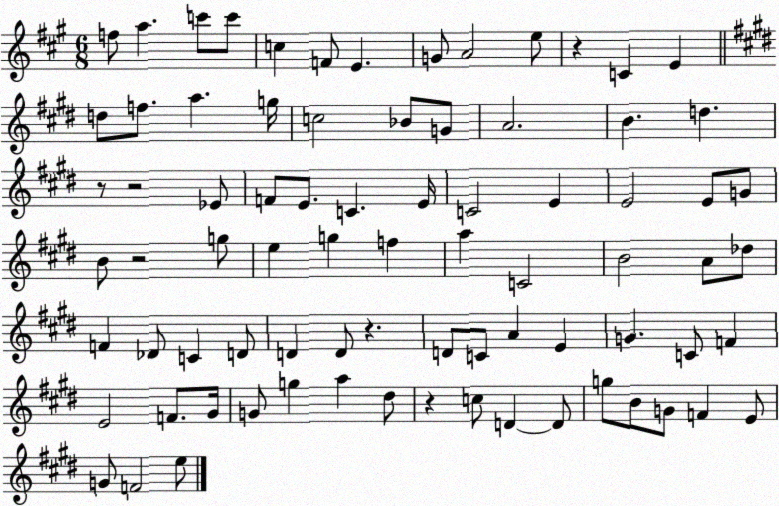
X:1
T:
M:6/8
L:1/8
K:A
=f a3 =c' =c' | =c2 =F E3 | =G A4 e | z2 =C2 E2 ||
K:E
=d =f3/2 a3 =g/2 | =c4 _B =G | A6 | B3 =d3 |
z z4 _E | =F E3/2 =C3 E/2 | =C4 E2 | E4 E =G |
B z4 =g | e2 =g2 =f2 | a2 =C4 | B4 A _d |
=F2 _D =C2 =D | =D2 =D z3 | =D =C A2 E2 | =G3 =C =F2 |
E4 =F3/2 G/2 | =G =g2 a2 d | z2 =c =D2- =D | =g B =G =F2 E |
=G =F4 e |]